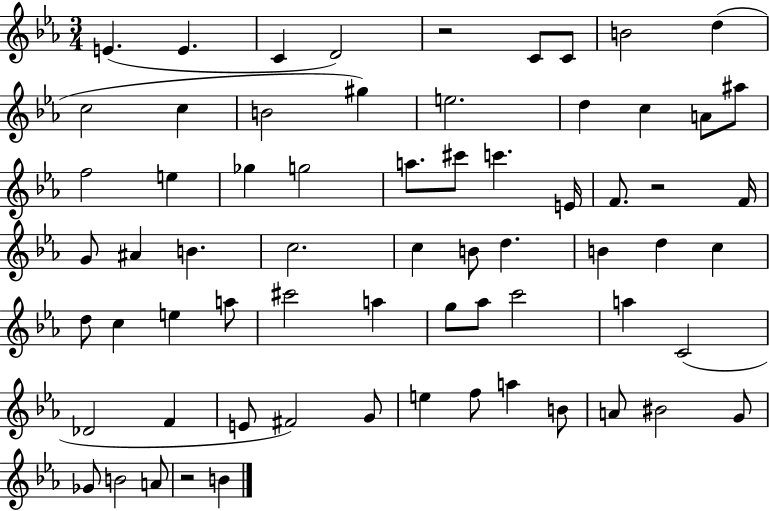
{
  \clef treble
  \numericTimeSignature
  \time 3/4
  \key ees \major
  e'4.( e'4. | c'4 d'2) | r2 c'8 c'8 | b'2 d''4( | \break c''2 c''4 | b'2 gis''4) | e''2. | d''4 c''4 a'8 ais''8 | \break f''2 e''4 | ges''4 g''2 | a''8. cis'''8 c'''4. e'16 | f'8. r2 f'16 | \break g'8 ais'4 b'4. | c''2. | c''4 b'8 d''4. | b'4 d''4 c''4 | \break d''8 c''4 e''4 a''8 | cis'''2 a''4 | g''8 aes''8 c'''2 | a''4 c'2( | \break des'2 f'4 | e'8 fis'2) g'8 | e''4 f''8 a''4 b'8 | a'8 bis'2 g'8 | \break ges'8 b'2 a'8 | r2 b'4 | \bar "|."
}